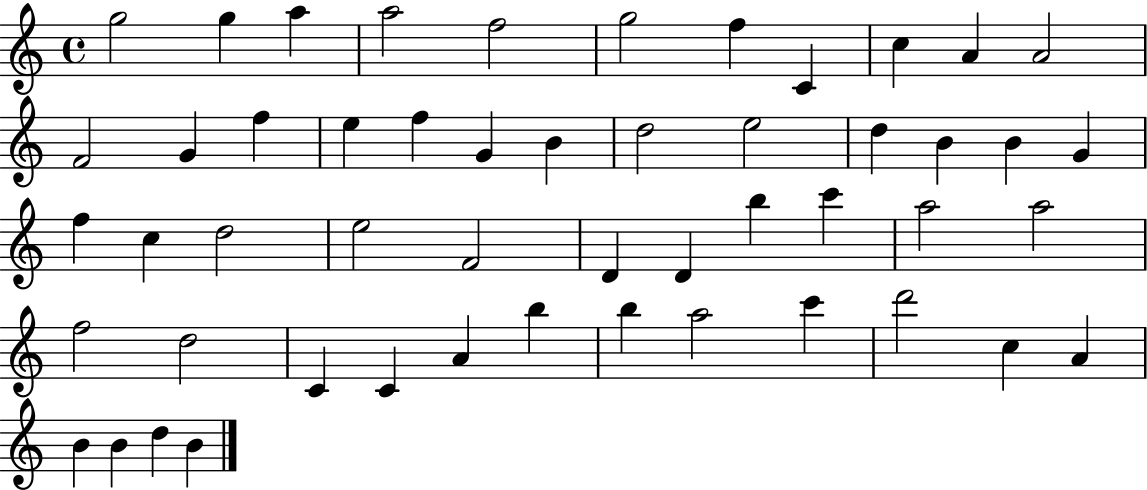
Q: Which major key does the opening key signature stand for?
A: C major